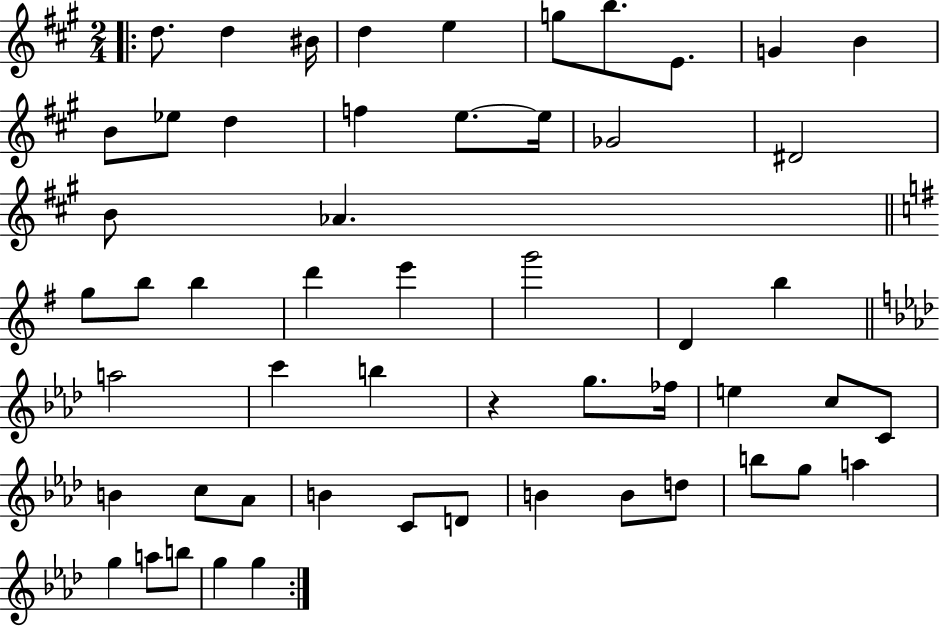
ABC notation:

X:1
T:
M:2/4
L:1/8
K:A
|: d3/2 d2 ^B/2 | d2 e2 | =g b3/2 E3/2 | =G2 B2 |
B _e d2 | =f2 e3/2- e/2 | _G4 | ^D4 |
B _A3 ||
K:G
g b b2 | d'2 e'2 | g'4 | D2 b2 ||
K:Ab
=a4 | c'2 =b2 | z2 g3/2 _f/2 | =e2 c C |
=B2 c A | =B2 C =D | =B2 =B =d | =b g =a2 |
g2 =a =b | g2 g2 :|